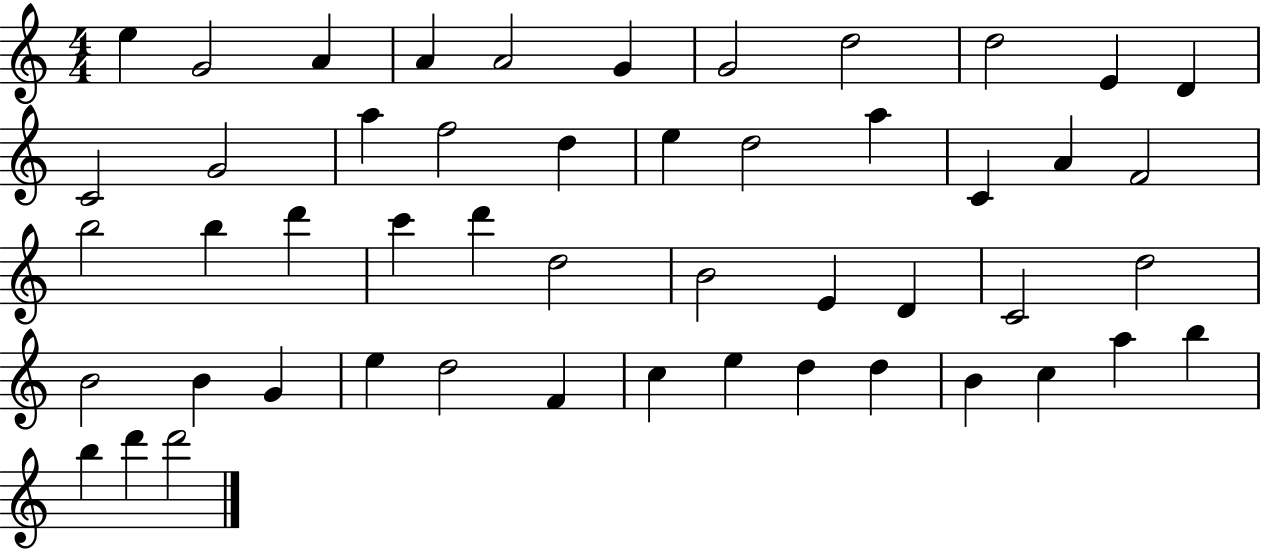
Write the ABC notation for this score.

X:1
T:
M:4/4
L:1/8
K:C
e2 G4 A2 | A2 A4 G2 | G4 d4 | d4 E2 D2 |
C4 G4 | a2 f4 d2 | e2 d4 a2 | C2 A2 F4 |
b4 b2 d'2 | c'2 d'2 d4 | B4 E2 D2 | C4 d4 |
B4 B2 G2 | e2 d4 F2 | c2 e2 d2 d2 | B2 c2 a2 b2 |
b2 d'2 d'4 |]